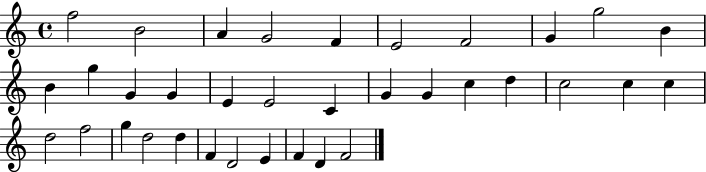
{
  \clef treble
  \time 4/4
  \defaultTimeSignature
  \key c \major
  f''2 b'2 | a'4 g'2 f'4 | e'2 f'2 | g'4 g''2 b'4 | \break b'4 g''4 g'4 g'4 | e'4 e'2 c'4 | g'4 g'4 c''4 d''4 | c''2 c''4 c''4 | \break d''2 f''2 | g''4 d''2 d''4 | f'4 d'2 e'4 | f'4 d'4 f'2 | \break \bar "|."
}